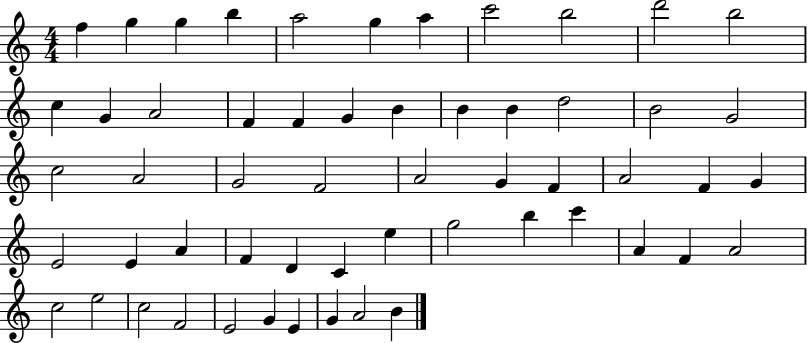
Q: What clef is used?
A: treble